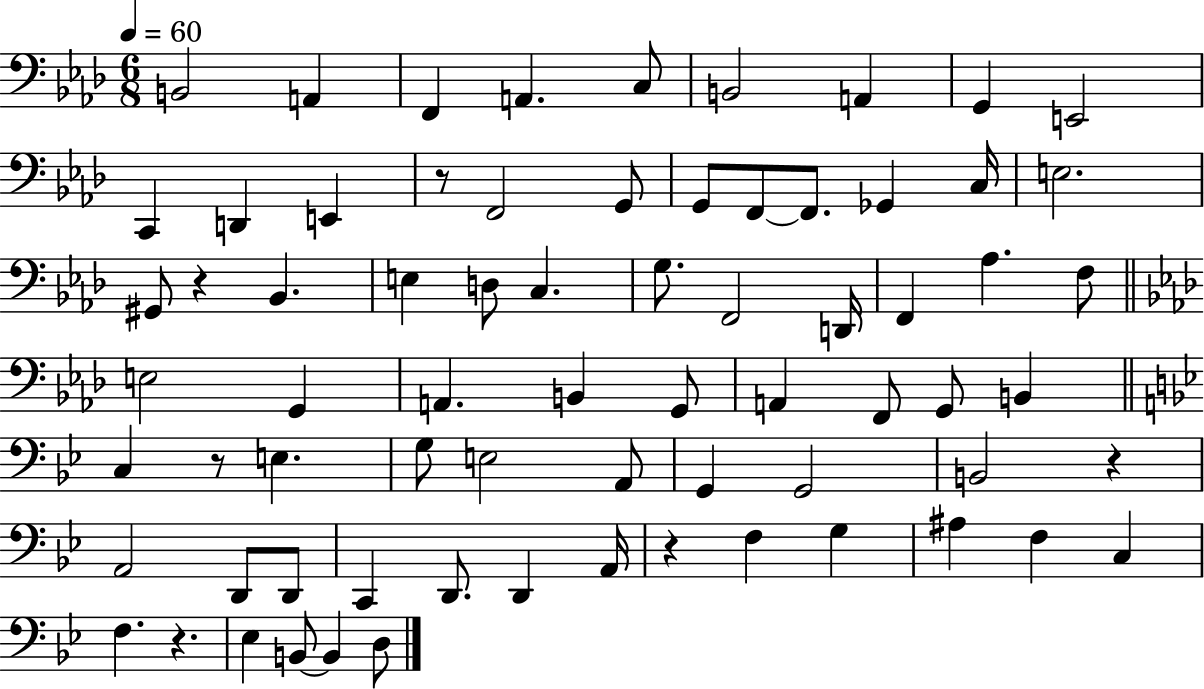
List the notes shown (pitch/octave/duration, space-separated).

B2/h A2/q F2/q A2/q. C3/e B2/h A2/q G2/q E2/h C2/q D2/q E2/q R/e F2/h G2/e G2/e F2/e F2/e. Gb2/q C3/s E3/h. G#2/e R/q Bb2/q. E3/q D3/e C3/q. G3/e. F2/h D2/s F2/q Ab3/q. F3/e E3/h G2/q A2/q. B2/q G2/e A2/q F2/e G2/e B2/q C3/q R/e E3/q. G3/e E3/h A2/e G2/q G2/h B2/h R/q A2/h D2/e D2/e C2/q D2/e. D2/q A2/s R/q F3/q G3/q A#3/q F3/q C3/q F3/q. R/q. Eb3/q B2/e B2/q D3/e